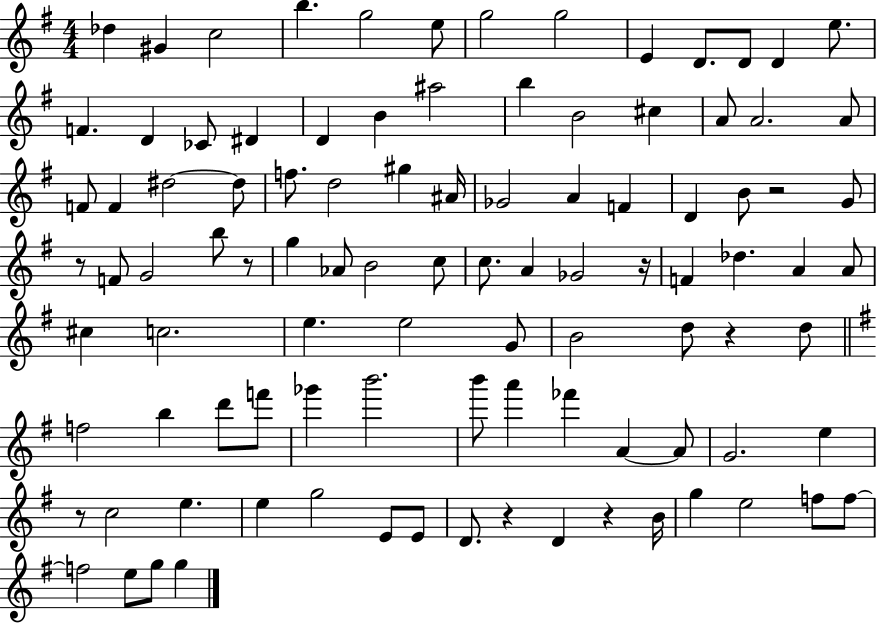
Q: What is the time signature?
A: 4/4